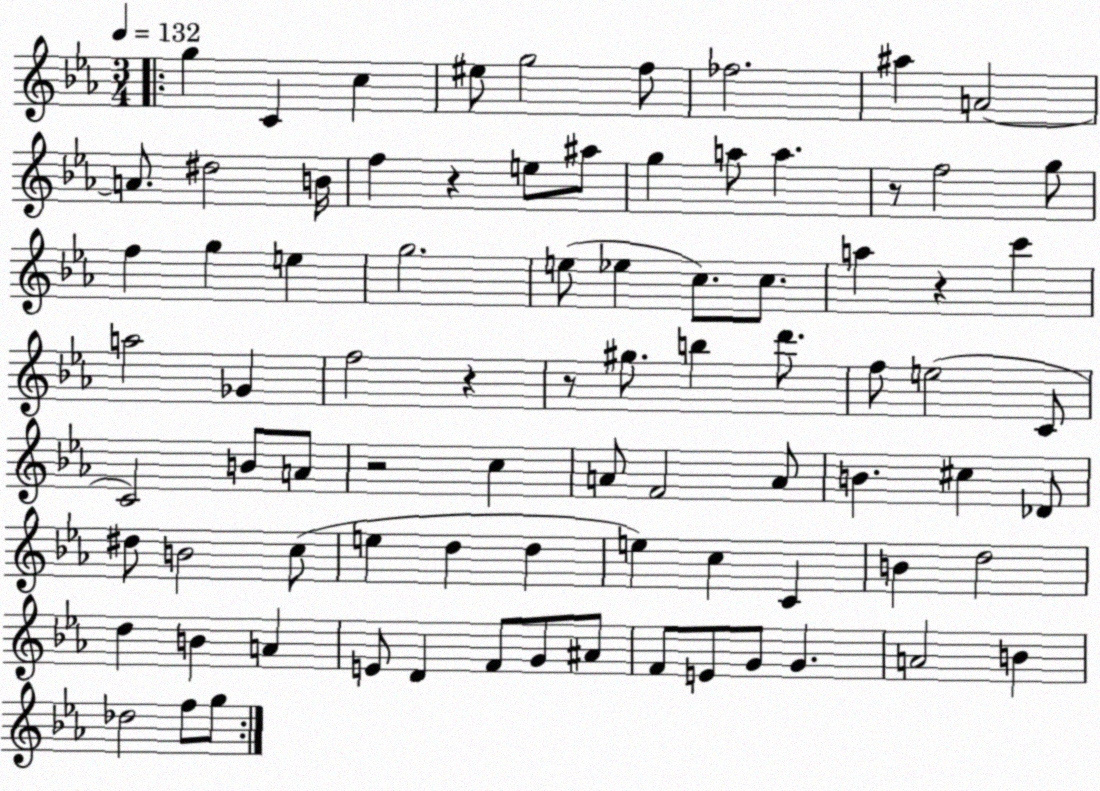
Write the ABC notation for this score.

X:1
T:
M:3/4
L:1/8
Q:1/4=132
K:Eb
|: g2 C2 c2 | ^e g4 f | _f6 | ^a2 =A4- |
=A3/2 ^d4 =B/2 | f2 z2 =e ^a | g2 =a =a3 | z f4 g |
f2 g2 =e2 | g6 | (=e _e2 c3/2) c3/2 | =a2 z2 c'2 |
=a4 _G2 | f4 z2 | z ^g3/2 =b2 d'3/2 | f (=e4 C |
C4) =B =A | z4 c2 | =A F4 =A | =B3 ^c2 _D |
^d =B4 (c | =e2 d2 d2 | =e2) c2 C2 | =B2 d4 |
d2 =B2 =A2 | =E D2 F G ^A | F =E G G3 | =A4 =B2 |
_d4 f g :|